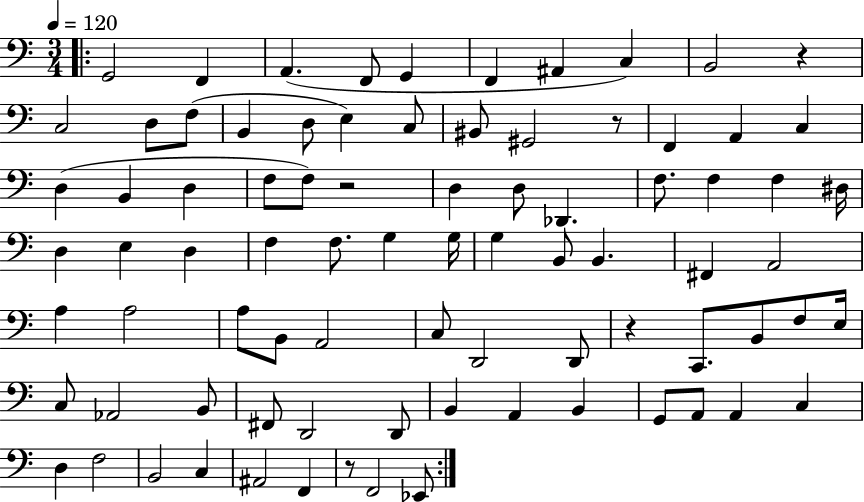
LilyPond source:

{
  \clef bass
  \numericTimeSignature
  \time 3/4
  \key c \major
  \tempo 4 = 120
  \repeat volta 2 { \bar ".|:" g,2 f,4 | a,4.( f,8 g,4 | f,4 ais,4 c4) | b,2 r4 | \break c2 d8 f8( | b,4 d8 e4) c8 | bis,8 gis,2 r8 | f,4 a,4 c4 | \break d4( b,4 d4 | f8 f8) r2 | d4 d8 des,4. | f8. f4 f4 dis16 | \break d4 e4 d4 | f4 f8. g4 g16 | g4 b,8 b,4. | fis,4 a,2 | \break a4 a2 | a8 b,8 a,2 | c8 d,2 d,8 | r4 c,8. b,8 f8 e16 | \break c8 aes,2 b,8 | fis,8 d,2 d,8 | b,4 a,4 b,4 | g,8 a,8 a,4 c4 | \break d4 f2 | b,2 c4 | ais,2 f,4 | r8 f,2 ees,8 | \break }
}